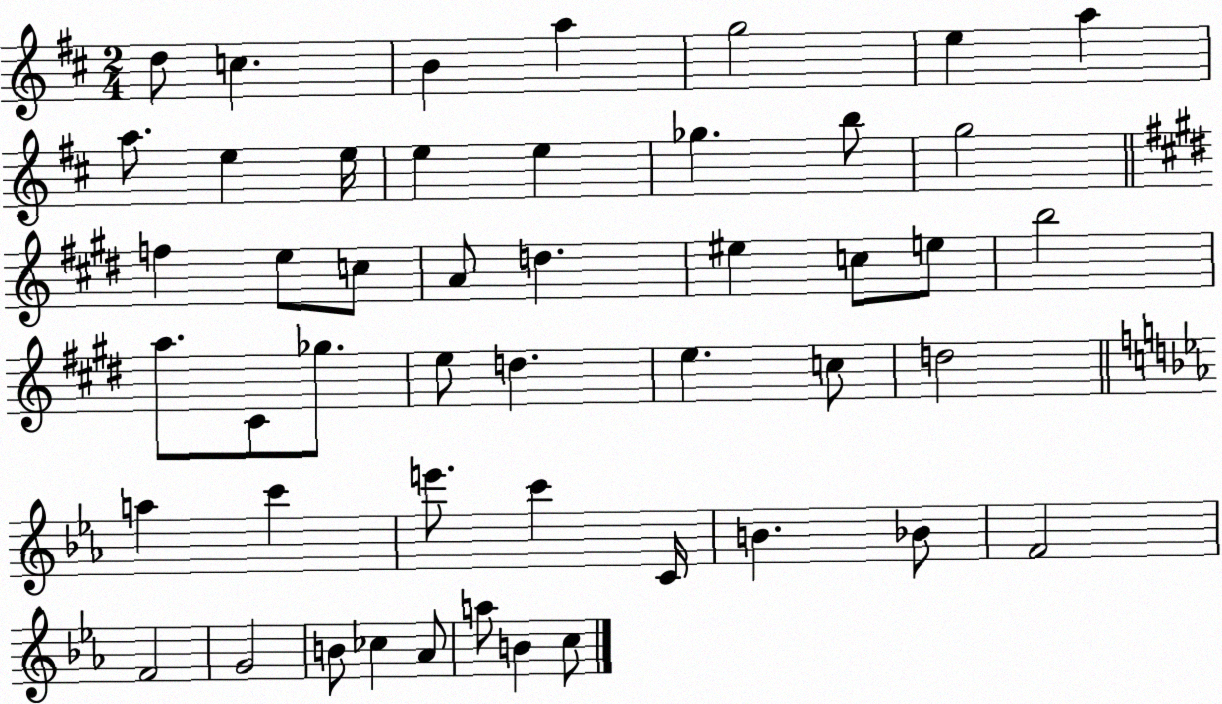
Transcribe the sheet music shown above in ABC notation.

X:1
T:
M:2/4
L:1/8
K:D
d =c3 | B2 a2 | g4 | e2 a2 |
a3/2 e2 e/2 | e2 e2 | _g3 b | g4 ||
K:E
=f2 e =c | A =d3 | ^e2 =c =e | b4 |
a3/2 C _g3/2 | e =d3 | e3 =c | =d4 ||
K:Eb
=a2 c'2 | =e'3/2 c'2 C/2 | =B3 _B | F4 |
F4 | G4 | =B _c2 A | =a =B2 c |]